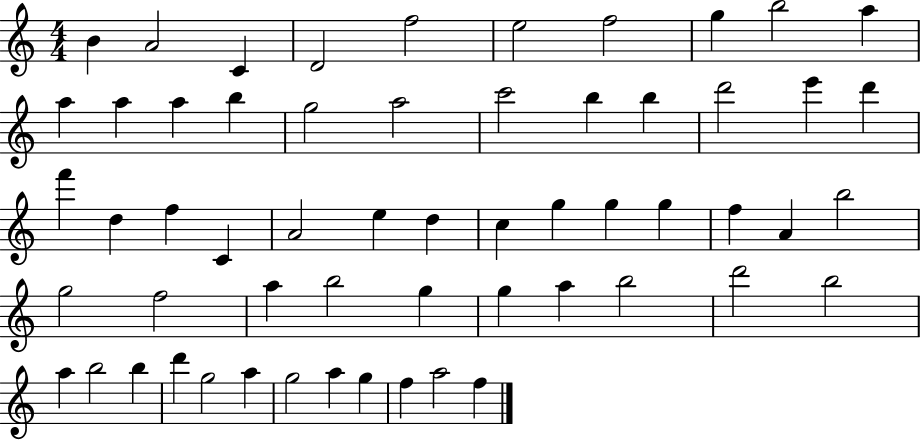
{
  \clef treble
  \numericTimeSignature
  \time 4/4
  \key c \major
  b'4 a'2 c'4 | d'2 f''2 | e''2 f''2 | g''4 b''2 a''4 | \break a''4 a''4 a''4 b''4 | g''2 a''2 | c'''2 b''4 b''4 | d'''2 e'''4 d'''4 | \break f'''4 d''4 f''4 c'4 | a'2 e''4 d''4 | c''4 g''4 g''4 g''4 | f''4 a'4 b''2 | \break g''2 f''2 | a''4 b''2 g''4 | g''4 a''4 b''2 | d'''2 b''2 | \break a''4 b''2 b''4 | d'''4 g''2 a''4 | g''2 a''4 g''4 | f''4 a''2 f''4 | \break \bar "|."
}